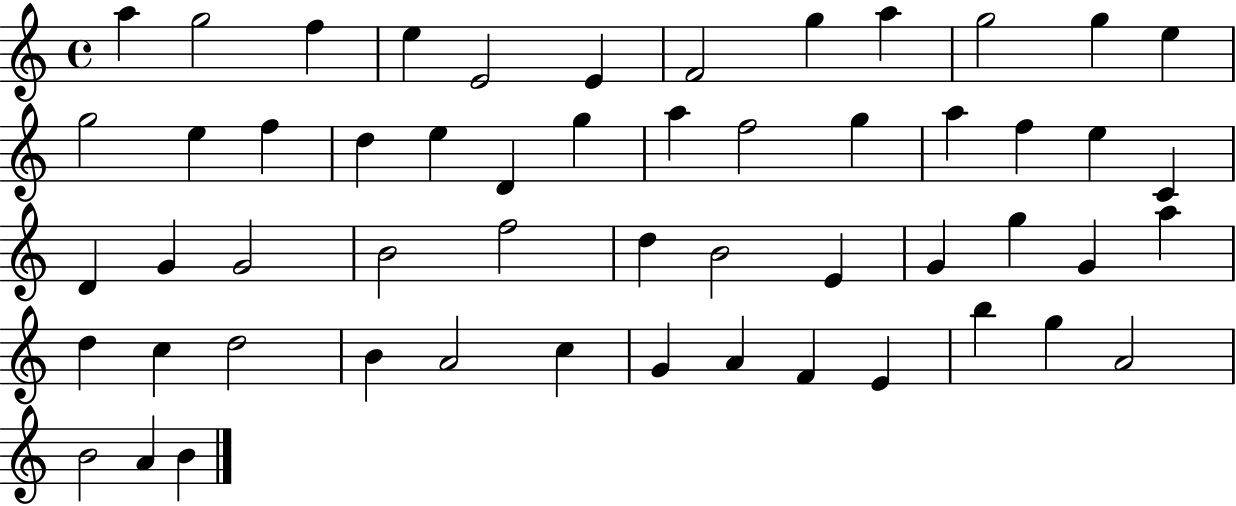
{
  \clef treble
  \time 4/4
  \defaultTimeSignature
  \key c \major
  a''4 g''2 f''4 | e''4 e'2 e'4 | f'2 g''4 a''4 | g''2 g''4 e''4 | \break g''2 e''4 f''4 | d''4 e''4 d'4 g''4 | a''4 f''2 g''4 | a''4 f''4 e''4 c'4 | \break d'4 g'4 g'2 | b'2 f''2 | d''4 b'2 e'4 | g'4 g''4 g'4 a''4 | \break d''4 c''4 d''2 | b'4 a'2 c''4 | g'4 a'4 f'4 e'4 | b''4 g''4 a'2 | \break b'2 a'4 b'4 | \bar "|."
}